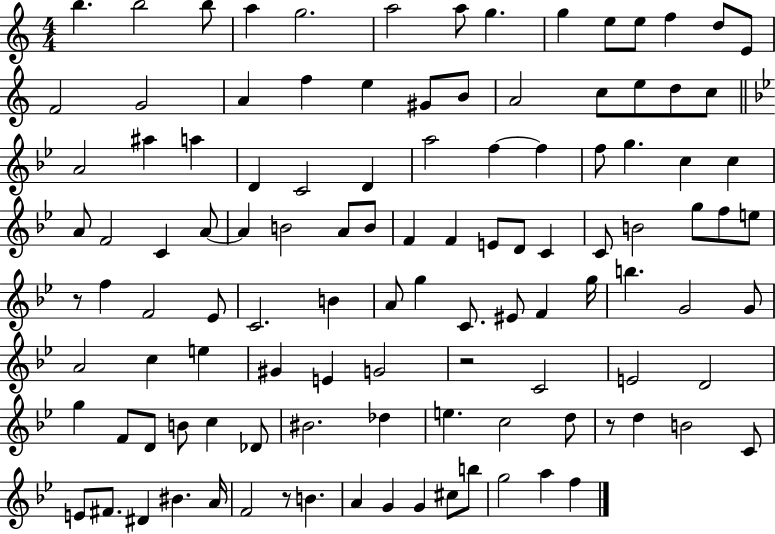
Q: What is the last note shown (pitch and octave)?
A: F5